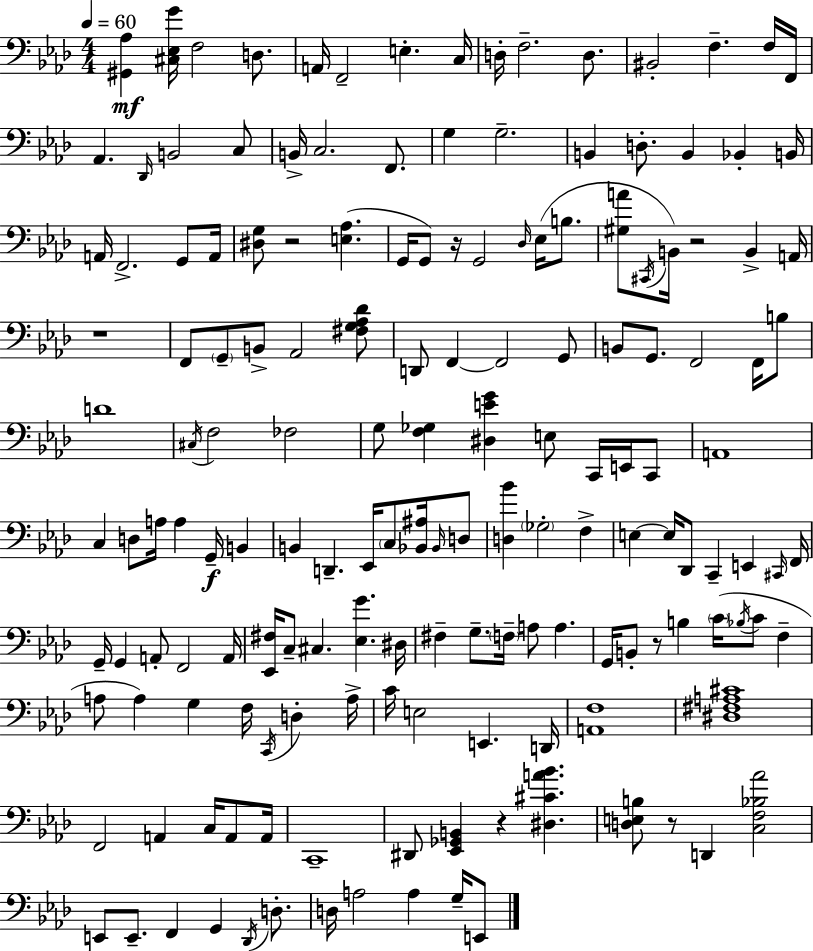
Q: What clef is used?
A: bass